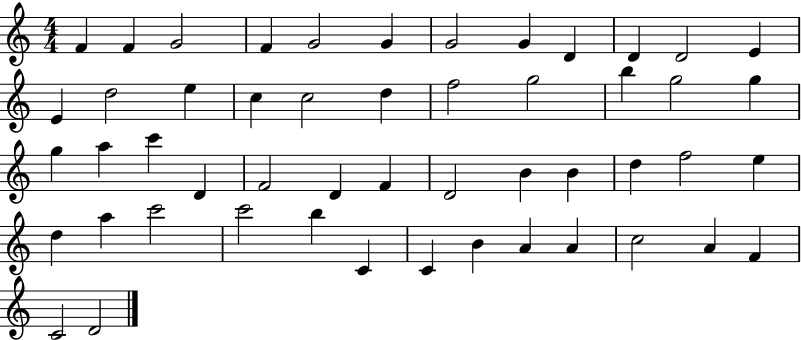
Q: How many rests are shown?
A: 0